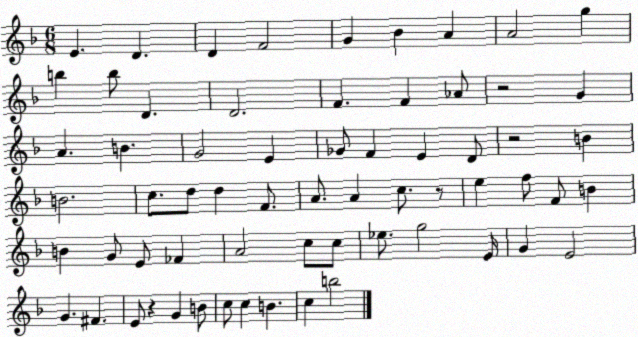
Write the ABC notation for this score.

X:1
T:
M:6/8
L:1/8
K:F
E3 D3 | D2 F4 | G2 B2 A2 | A4 g2 |
=b2 =b D3 | D6 | F3 F2 _A | z4 G2 |
A3 =B3 | G4 E2 | _G F2 E2 D | z4 =B2 |
=B6 | c3/2 d d2 F3/2 | A3/2 A2 c3/2 z | e2 f F =B2 |
=B2 G E _F2 | A4 c c | _e3/2 g4 =E/2 | G2 E4 |
G3 ^F3 | E z2 G2 =B | c c2 =B3 | c2 =b4 |]